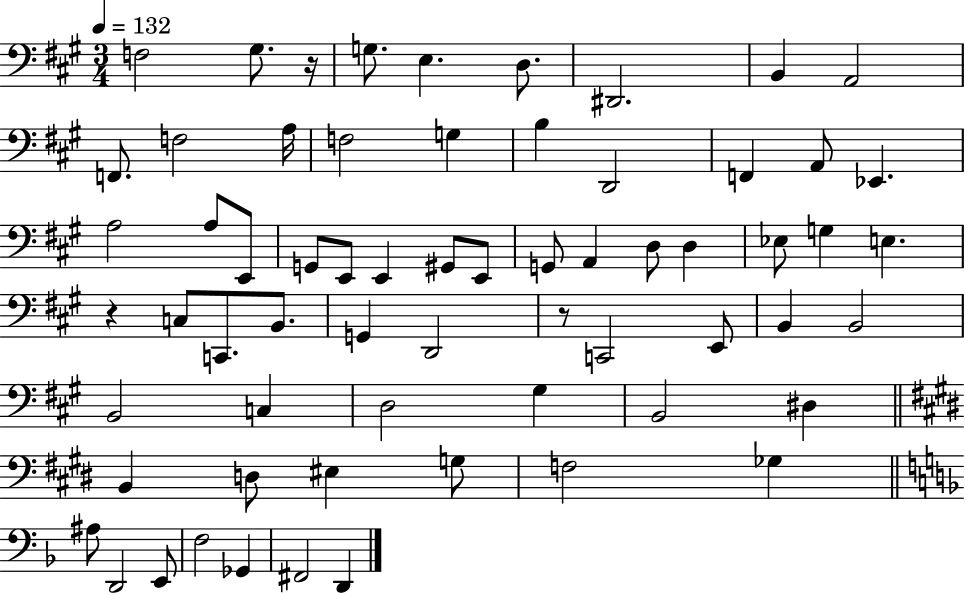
F3/h G#3/e. R/s G3/e. E3/q. D3/e. D#2/h. B2/q A2/h F2/e. F3/h A3/s F3/h G3/q B3/q D2/h F2/q A2/e Eb2/q. A3/h A3/e E2/e G2/e E2/e E2/q G#2/e E2/e G2/e A2/q D3/e D3/q Eb3/e G3/q E3/q. R/q C3/e C2/e. B2/e. G2/q D2/h R/e C2/h E2/e B2/q B2/h B2/h C3/q D3/h G#3/q B2/h D#3/q B2/q D3/e E#3/q G3/e F3/h Gb3/q A#3/e D2/h E2/e F3/h Gb2/q F#2/h D2/q